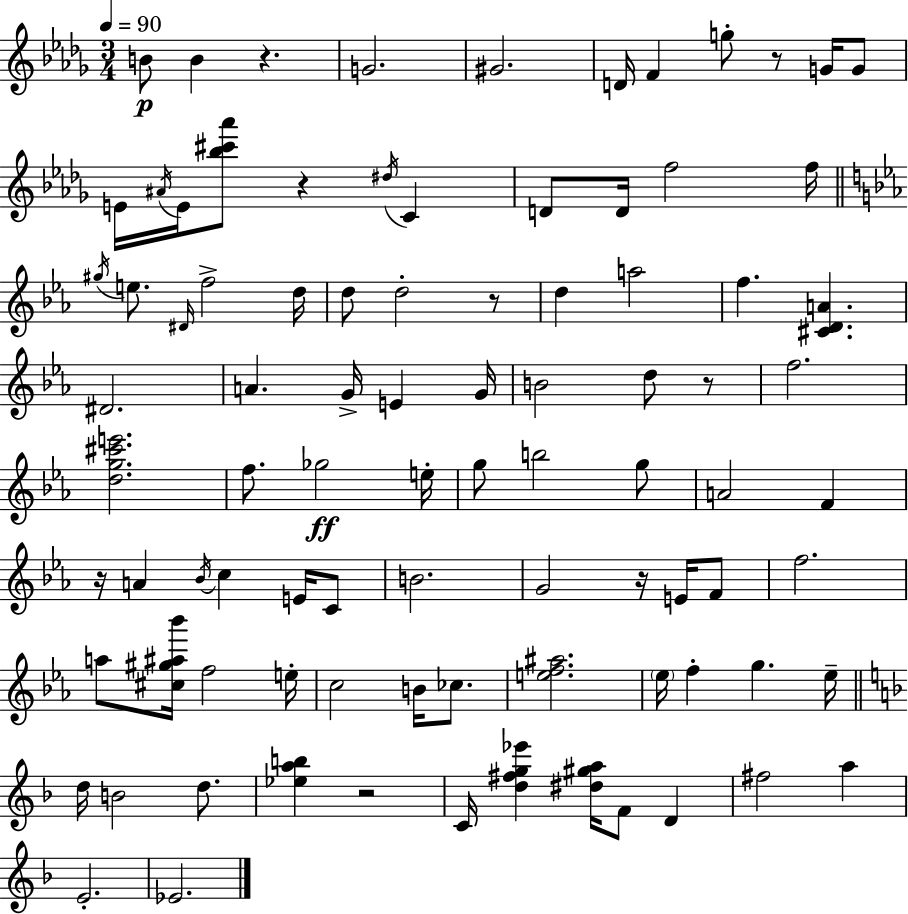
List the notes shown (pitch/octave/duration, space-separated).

B4/e B4/q R/q. G4/h. G#4/h. D4/s F4/q G5/e R/e G4/s G4/e E4/s {A#4/s} E4/s [Bb5,C#6,Ab6]/e R/q {D#5/s} C4/q D4/e D4/s F5/h F5/s {G#5/s} E5/e. {D#4/s} F5/h D5/s D5/e D5/h R/e D5/q A5/h F5/q. [C#4,D4,A4]/q. D#4/h. A4/q. G4/s E4/q G4/s B4/h D5/e R/e F5/h. [D5,G5,C#6,E6]/h. F5/e. Gb5/h E5/s G5/e B5/h G5/e A4/h F4/q R/s A4/q {Bb4/s} C5/q E4/s C4/e B4/h. G4/h R/s E4/s F4/e F5/h. A5/e [C#5,G#5,A#5,Bb6]/s F5/h E5/s C5/h B4/s Cb5/e. [E5,F5,A#5]/h. Eb5/s F5/q G5/q. Eb5/s D5/s B4/h D5/e. [Eb5,A5,B5]/q R/h C4/s [D5,F#5,G5,Eb6]/q [D#5,G#5,A5]/s F4/e D4/q F#5/h A5/q E4/h. Eb4/h.